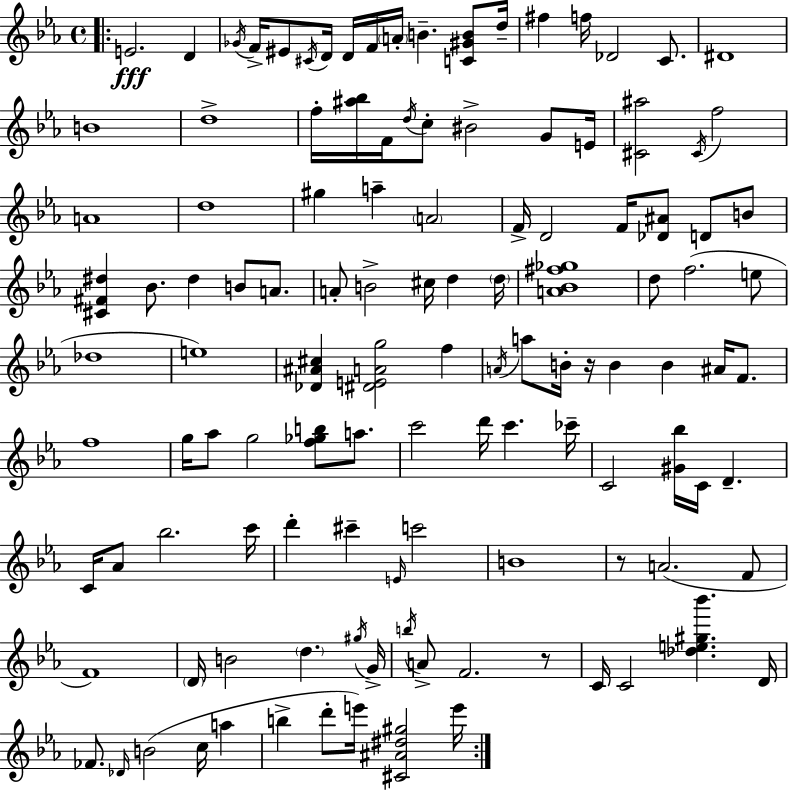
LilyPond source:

{
  \clef treble
  \time 4/4
  \defaultTimeSignature
  \key ees \major
  \repeat volta 2 { \bar ".|:" e'2.\fff d'4 | \acciaccatura { ges'16 } f'16-> eis'8 \acciaccatura { cis'16 } d'16 d'16 f'16 \parenthesize a'16-. b'4.-- <c' gis' b'>8 d''16-- | fis''4 f''16 des'2 c'8. | dis'1 | \break b'1 | d''1-> | f''16-. <ais'' bes''>16 f'16 \acciaccatura { d''16 } c''8-. bis'2-> g'8 e'16 | <cis' ais''>2 \acciaccatura { cis'16 } f''2 | \break a'1 | d''1 | gis''4 a''4-- \parenthesize a'2 | f'16-> d'2 f'16 <des' ais'>8 d'8 b'8 | \break <cis' fis' dis''>4 bes'8. dis''4 b'8 a'8. | a'8-. b'2-> cis''16 d''4 \parenthesize d''16 | <a' bes' fis'' ges''>1 | d''8 f''2.( e''8 | \break des''1 | e''1) | <des' ais' cis''>4 <dis' e' a' g''>2 f''4 | \acciaccatura { a'16 } a''8 b'16-. r16 b'4 b'4 ais'16 f'8. | \break f''1 | g''16 aes''8 g''2 <f'' ges'' b''>8 a''8. | c'''2 d'''16 c'''4. ces'''16-- | c'2 <gis' bes''>16 c'16 d'4.-- | \break c'16 aes'8 bes''2. c'''16 | d'''4-. cis'''4-- \grace { e'16 } c'''2 | b'1 | r8 a'2.( f'8 | \break f'1) | \parenthesize d'16 b'2 \parenthesize d''4. \acciaccatura { gis''16 } g'16-> | \acciaccatura { b''16 } a'8-> f'2. r8 | c'16 c'2 <des'' e'' gis'' bes'''>4. d'16 | \break fes'8. \grace { des'16 } b'2( c''16 a''4 | b''4-> d'''8-. e'''16) <cis' ais' dis'' gis''>2 e'''16 | }
}